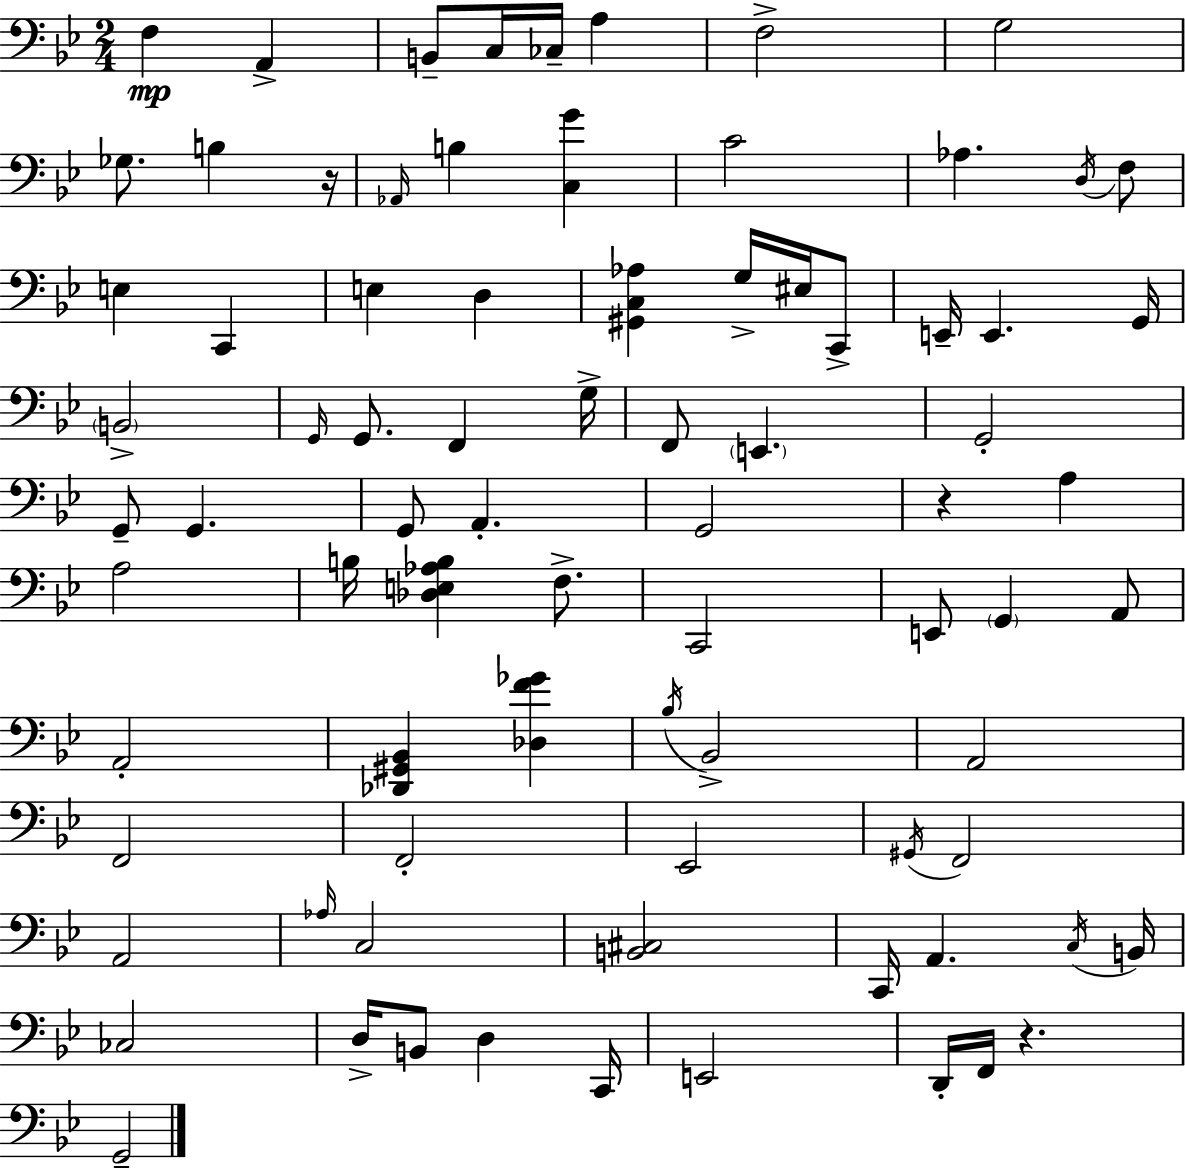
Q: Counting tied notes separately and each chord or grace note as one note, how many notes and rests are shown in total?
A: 81